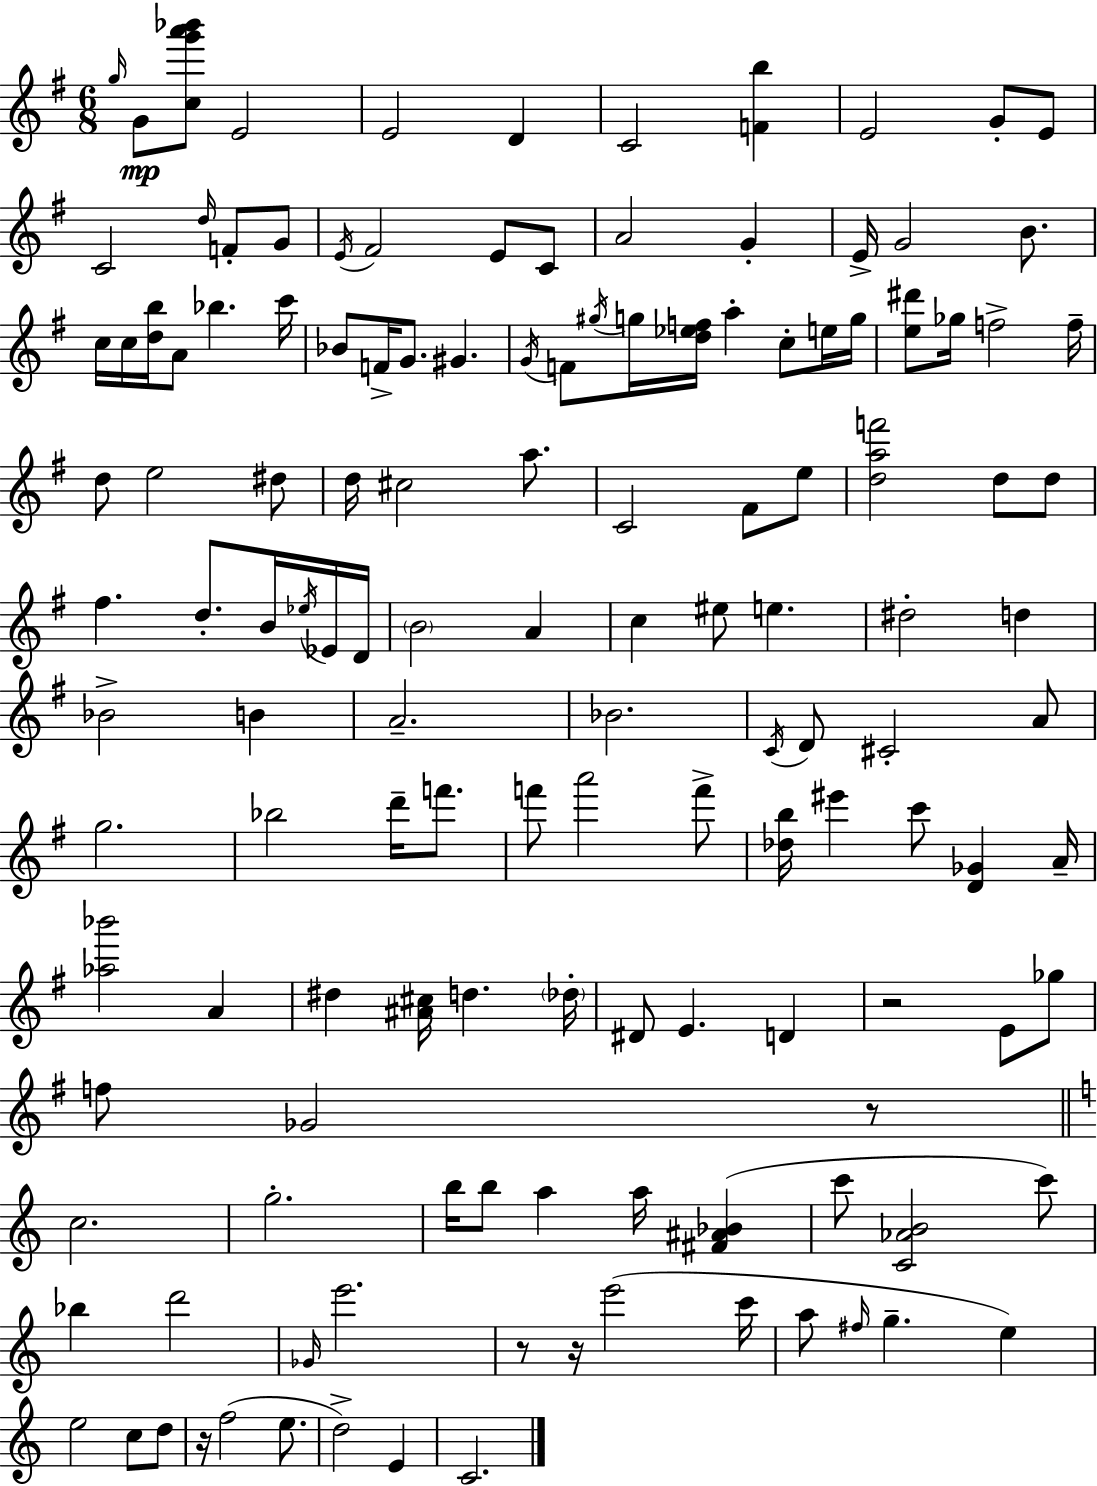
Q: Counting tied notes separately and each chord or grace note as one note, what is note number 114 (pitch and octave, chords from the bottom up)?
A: [C4,Ab4,B4]